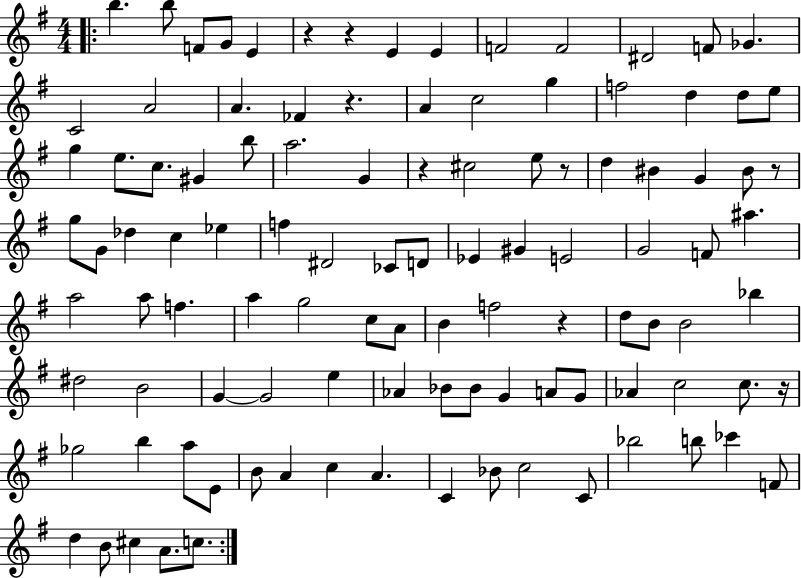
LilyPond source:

{
  \clef treble
  \numericTimeSignature
  \time 4/4
  \key g \major
  \repeat volta 2 { \bar ".|:" b''4. b''8 f'8 g'8 e'4 | r4 r4 e'4 e'4 | f'2 f'2 | dis'2 f'8 ges'4. | \break c'2 a'2 | a'4. fes'4 r4. | a'4 c''2 g''4 | f''2 d''4 d''8 e''8 | \break g''4 e''8. c''8. gis'4 b''8 | a''2. g'4 | r4 cis''2 e''8 r8 | d''4 bis'4 g'4 bis'8 r8 | \break g''8 g'8 des''4 c''4 ees''4 | f''4 dis'2 ces'8 d'8 | ees'4 gis'4 e'2 | g'2 f'8 ais''4. | \break a''2 a''8 f''4. | a''4 g''2 c''8 a'8 | b'4 f''2 r4 | d''8 b'8 b'2 bes''4 | \break dis''2 b'2 | g'4~ g'2 e''4 | aes'4 bes'8 bes'8 g'4 a'8 g'8 | aes'4 c''2 c''8. r16 | \break ges''2 b''4 a''8 e'8 | b'8 a'4 c''4 a'4. | c'4 bes'8 c''2 c'8 | bes''2 b''8 ces'''4 f'8 | \break d''4 b'8 cis''4 a'8. c''8. | }
}